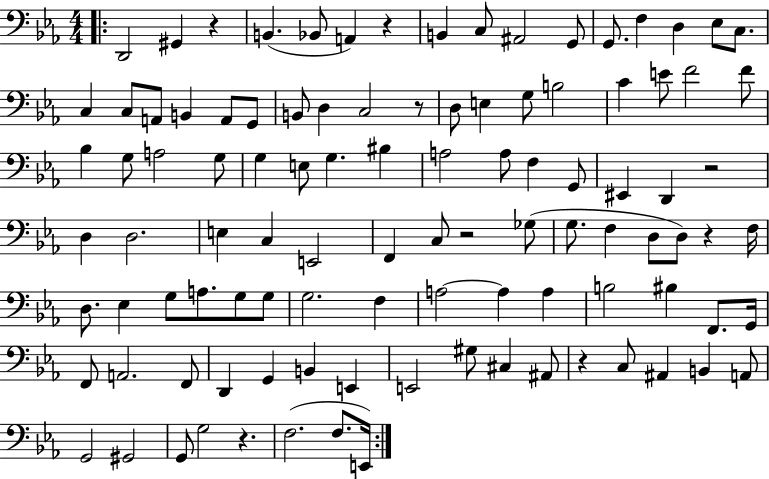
{
  \clef bass
  \numericTimeSignature
  \time 4/4
  \key ees \major
  \repeat volta 2 { \bar ".|:" d,2 gis,4 r4 | b,4.( bes,8 a,4) r4 | b,4 c8 ais,2 g,8 | g,8. f4 d4 ees8 c8. | \break c4 c8 a,8 b,4 a,8 g,8 | b,8 d4 c2 r8 | d8 e4 g8 b2 | c'4 e'8 f'2 f'8 | \break bes4 g8 a2 g8 | g4 e8 g4. bis4 | a2 a8 f4 g,8 | eis,4 d,4 r2 | \break d4 d2. | e4 c4 e,2 | f,4 c8 r2 ges8( | g8. f4 d8 d8) r4 f16 | \break d8. ees4 g8 a8. g8 g8 | g2. f4 | a2~ a4 a4 | b2 bis4 f,8. g,16 | \break f,8 a,2. f,8 | d,4 g,4 b,4 e,4 | e,2 gis8 cis4 ais,8 | r4 c8 ais,4 b,4 a,8 | \break g,2 gis,2 | g,8 g2 r4. | f2.( f8. e,16) | }
}